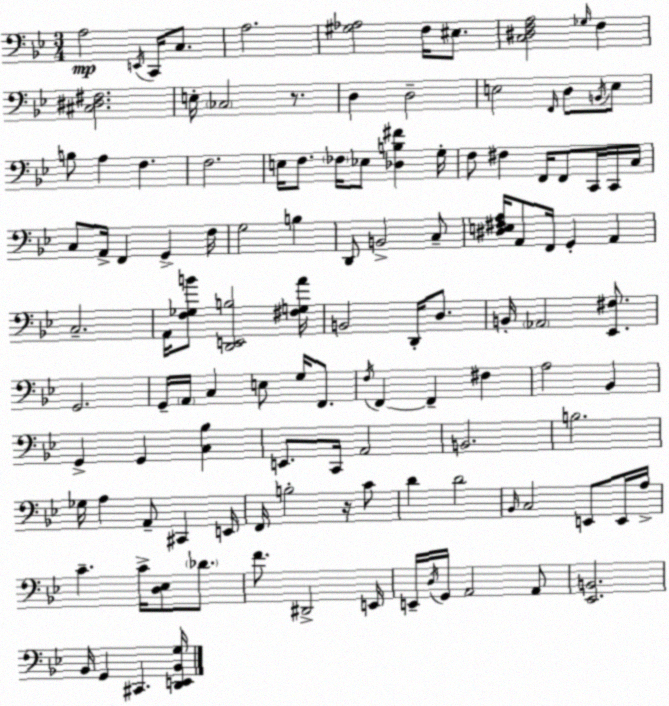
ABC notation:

X:1
T:
M:3/4
L:1/8
K:Gm clef=bass
!mp!A,4 {/=E,,/2} C,,/2 C,3/2 | A,6 | [^G,_A,]4 F,/2 ^E,3/2 | [C,^D,F,A,]4 {_G,/2} F,2 |
[^C,^D,^F,]6 | .=E,/2 _C,4 z3/2 | D,2 !tenuto!D,4 | =E,4 {F,,/2} D, {/=B,,/2} =E, |
=B, A,2 F,3 | F,6 | =E,/2 F,3/2 _F,/2 _E, [_D,=B,^F]2 .G,/2 | F, ^F,2 =F,,/2 =F,, C,,/2 C,,/2 C,/2 |
C, !accent!A,,/2 F,,2 !accent!G,,2 F,/2 | G,4 =B,2 | D,, !accent!=B,,4 !tenuto!C, | [^D,=E,^F,A,]/2 A,, =F,,/2 .G,,2 A,,2 |
!tenuto!C,6 | A,,/2 [F,_G,=B] [D,,=E,,=B,]4 [^F,=G,A]/2 | =B,,4 .D,,/2 D,3/2 | .=B,,/2 _A,,4 [E,,^F,]3/2 |
G,,6 | !tenuto!G,,/2 A,,/2 C,2 =E, G,/2 F,,3/2 | {/F,/2} F,,2- !tenuto!F,,2 ^F,2 | A,4 B,,2 |
!accent!G,,2 G,,2 [C,B,]2 | =E,,3/2 C,,/2 A,,4 | =B,,6 | =B,6 |
_G,/2 A,2 !tenuto!A,, ^C,,2 =E,,/2 | F,,/2 .=B,4 z/2 C | D2 D4 | {B,,/2} C,4 =E,, =E,,/2 !accent!A,/2 |
!tenuto!C3 !accent!C/2 [D,E,] _D3/2 | F3/2 !accent!^D,,4 =E,,/2 | !tenuto!=E,,/2 {/D,/2} G,,/2 A,,4 A,, | [E,,=B,,]6 |
B,,/2 G,,2 ^C,,3 [D,,=E,,B,,G,]/2 |]